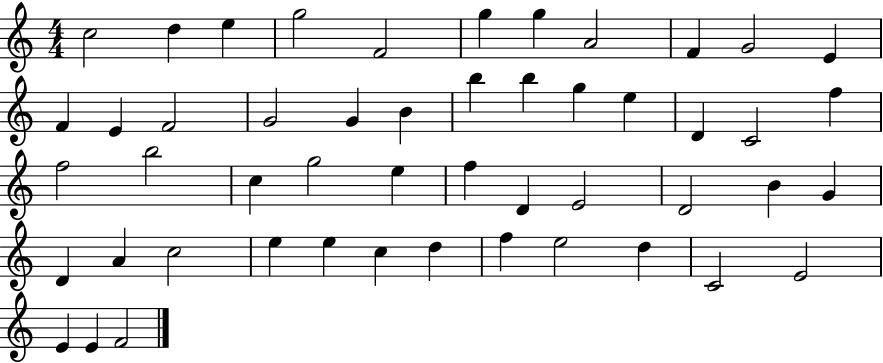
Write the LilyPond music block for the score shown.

{
  \clef treble
  \numericTimeSignature
  \time 4/4
  \key c \major
  c''2 d''4 e''4 | g''2 f'2 | g''4 g''4 a'2 | f'4 g'2 e'4 | \break f'4 e'4 f'2 | g'2 g'4 b'4 | b''4 b''4 g''4 e''4 | d'4 c'2 f''4 | \break f''2 b''2 | c''4 g''2 e''4 | f''4 d'4 e'2 | d'2 b'4 g'4 | \break d'4 a'4 c''2 | e''4 e''4 c''4 d''4 | f''4 e''2 d''4 | c'2 e'2 | \break e'4 e'4 f'2 | \bar "|."
}